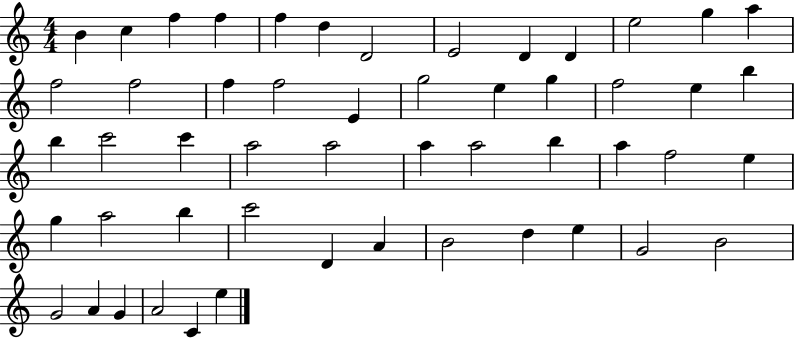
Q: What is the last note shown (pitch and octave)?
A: E5